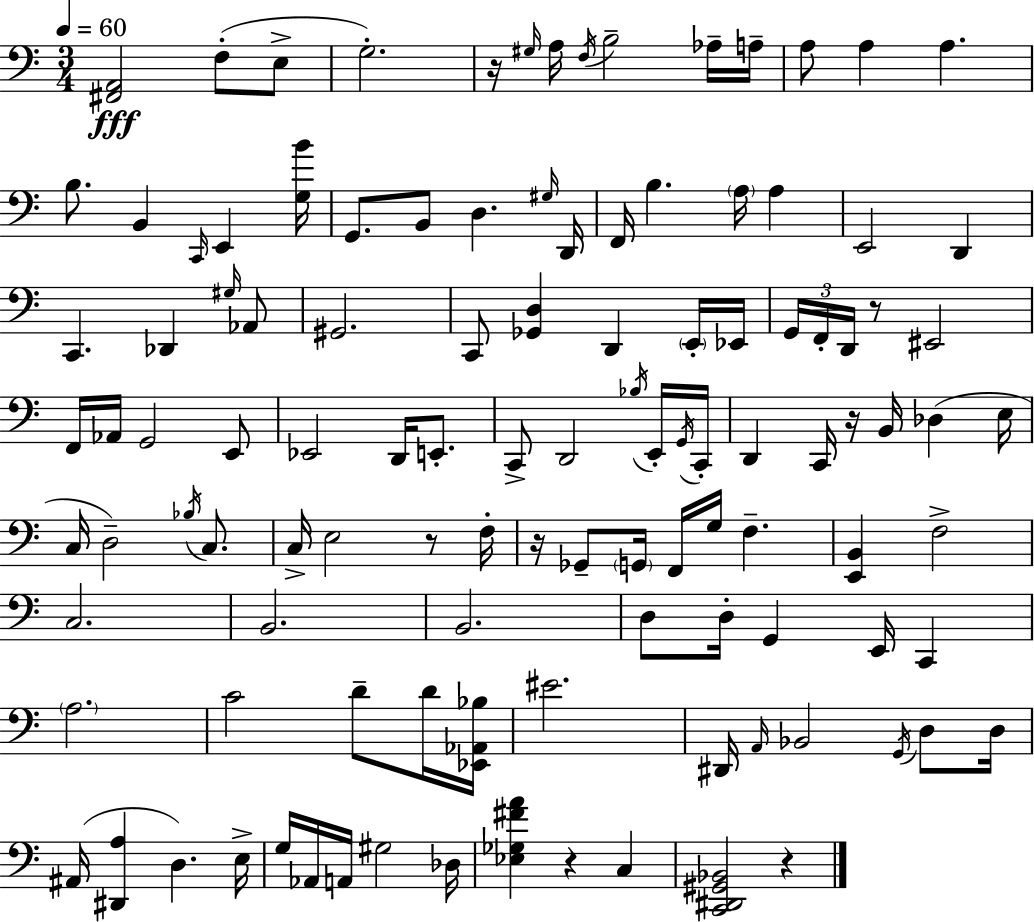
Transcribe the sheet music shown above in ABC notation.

X:1
T:
M:3/4
L:1/8
Q:1/4=60
K:C clef=bass
!fff![^F,,A,,]4 (.=F, !accent!E, | .G,6) | z/2 {^G,/2} A,/2 {/F,/2} !tenuto!B,4 !tenuto!_A,/2 !tenuto!=A,/2 | A, A,2 A,3 |
B,3/2 B,,2 {C,,/2} E,,2 [G,B]/2 | G,,3/2 B,, D,3 {^G,/2} D,,/2 | F,,/2 B,3 A,/2 A,2 | E,,4 D,,2 |
C,,3 _D,,2 {^G,/2} _A,, | ^G,,6 | C,, [_G,,D,]2 D,,2 .E,,/2 _E,,/2 | (3G,,/2 .F,,/2 D,,/2 z ^E,,4 |
F,,/2 _A,,/2 G,,4 E,, | _E,,4 D,,/2 .=E,,3/2 | !accent!C,, D,,4 {/_B,/2} .E,,/2 {/G,,/2} .C,,/2 | D,,2 C,,/2 z/2 B,,/2 (_D,2 E,/2 |
C,/2 !tenuto!D,4) {/_B,/2} C,3/2 | !accent!C,/2 E,4 z .F,/2 | z/2 !tenuto!_G,, =G,,/2 F,,/2 =G,/2 !tenuto!F,3 | [E,,B,,]2 !accent!F,4 |
C,6 | B,,6 | B,,6 | D, .D,/2 G,,2 E,,/2 C,,2 |
A,6 | C4 !tenuto!D D/2 [_E,,_A,,_B,]/2 | ^E6 | ^D,,/2 {A,,/2} _B,,4 {/G,,/2} =D, =D,/2 |
(^A,,/2 [^D,,=A,]2 =D,3) !accent!E,/2 | G,/2 _A,,/2 =A,,/2 ^G,4 _D,/2 | [_E,_G,^FA]2 z2 C,2 | [C,,^D,,^G,,_B,,]4 z2 |]